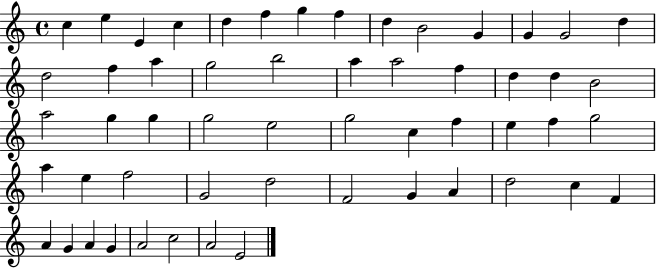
{
  \clef treble
  \time 4/4
  \defaultTimeSignature
  \key c \major
  c''4 e''4 e'4 c''4 | d''4 f''4 g''4 f''4 | d''4 b'2 g'4 | g'4 g'2 d''4 | \break d''2 f''4 a''4 | g''2 b''2 | a''4 a''2 f''4 | d''4 d''4 b'2 | \break a''2 g''4 g''4 | g''2 e''2 | g''2 c''4 f''4 | e''4 f''4 g''2 | \break a''4 e''4 f''2 | g'2 d''2 | f'2 g'4 a'4 | d''2 c''4 f'4 | \break a'4 g'4 a'4 g'4 | a'2 c''2 | a'2 e'2 | \bar "|."
}